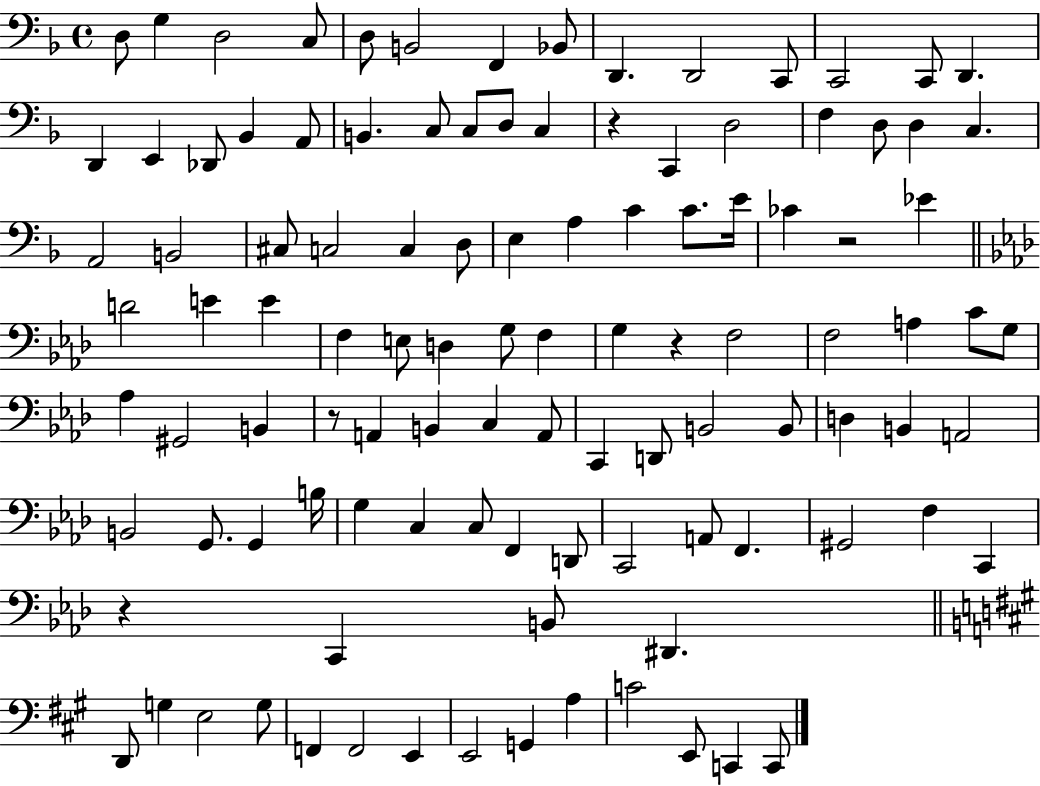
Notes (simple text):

D3/e G3/q D3/h C3/e D3/e B2/h F2/q Bb2/e D2/q. D2/h C2/e C2/h C2/e D2/q. D2/q E2/q Db2/e Bb2/q A2/e B2/q. C3/e C3/e D3/e C3/q R/q C2/q D3/h F3/q D3/e D3/q C3/q. A2/h B2/h C#3/e C3/h C3/q D3/e E3/q A3/q C4/q C4/e. E4/s Cb4/q R/h Eb4/q D4/h E4/q E4/q F3/q E3/e D3/q G3/e F3/q G3/q R/q F3/h F3/h A3/q C4/e G3/e Ab3/q G#2/h B2/q R/e A2/q B2/q C3/q A2/e C2/q D2/e B2/h B2/e D3/q B2/q A2/h B2/h G2/e. G2/q B3/s G3/q C3/q C3/e F2/q D2/e C2/h A2/e F2/q. G#2/h F3/q C2/q R/q C2/q B2/e D#2/q. D2/e G3/q E3/h G3/e F2/q F2/h E2/q E2/h G2/q A3/q C4/h E2/e C2/q C2/e